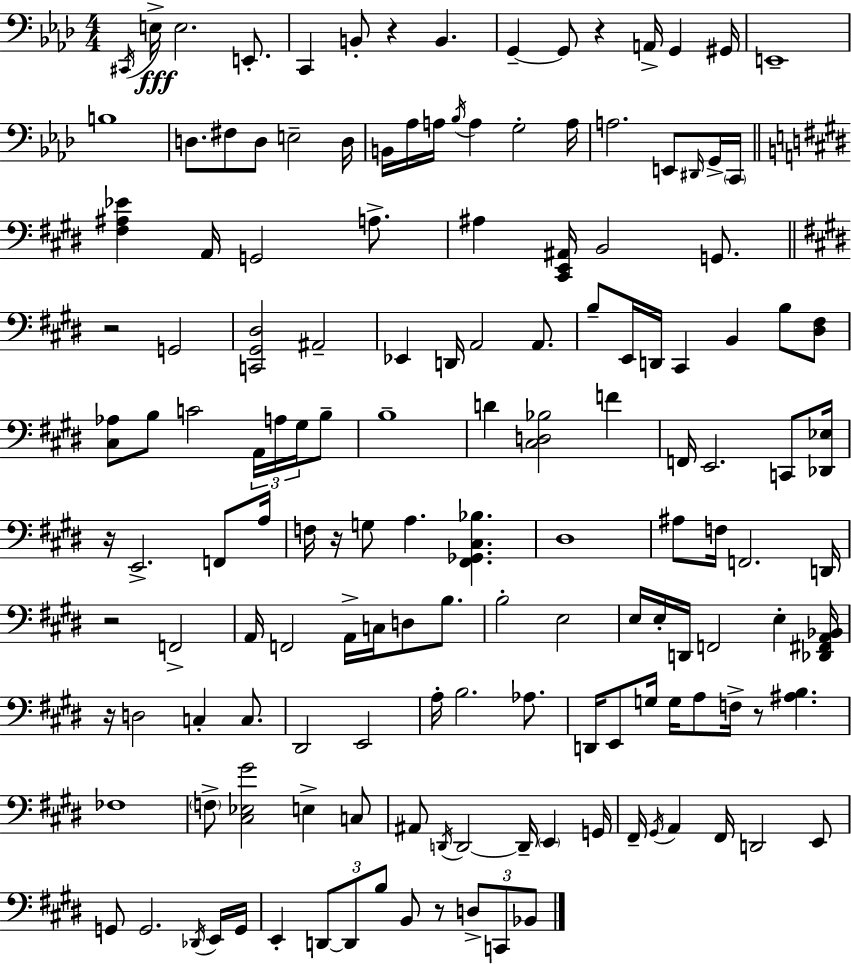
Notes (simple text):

{C#2/s} E3/s E3/h. E2/e. C2/q B2/e R/q B2/q. G2/q G2/e R/q A2/s G2/q G#2/s E2/w B3/w D3/e. F#3/e D3/e E3/h D3/s B2/s Ab3/s A3/s {Bb3/s} A3/q G3/h A3/s A3/h. E2/e {D#2/s} G2/s C2/s [F#3,A#3,Eb4]/q A2/s G2/h A3/e. A#3/q [C#2,E2,A#2]/s B2/h G2/e. R/h G2/h [C2,G#2,D#3]/h A#2/h Eb2/q D2/s A2/h A2/e. B3/e E2/s D2/s C#2/q B2/q B3/e [D#3,F#3]/e [C#3,Ab3]/e B3/e C4/h 3(A2/s A3/s G#3/s) B3/e B3/w D4/q [C#3,D3,Bb3]/h F4/q F2/s E2/h. C2/e [Db2,Eb3]/s R/s E2/h. F2/e A3/s F3/s R/s G3/e A3/q. [F#2,Gb2,C#3,Bb3]/q. D#3/w A#3/e F3/s F2/h. D2/s R/h F2/h A2/s F2/h A2/s C3/s D3/e B3/e. B3/h E3/h E3/s E3/s D2/s F2/h E3/q [Db2,F#2,A2,Bb2]/s R/s D3/h C3/q C3/e. D#2/h E2/h A3/s B3/h. Ab3/e. D2/s E2/e G3/s G3/s A3/e F3/s R/e [A#3,B3]/q. Fb3/w F3/e [C#3,Eb3,G#4]/h E3/q C3/e A#2/e {D2/s} D2/h D2/s E2/q G2/s F#2/s {G#2/s} A2/q F#2/s D2/h E2/e G2/e G2/h. {Db2/s} E2/s G2/s E2/q 3(D2/e D2/e B3/e) B2/e R/e 3(D3/e C2/e Bb2/e)